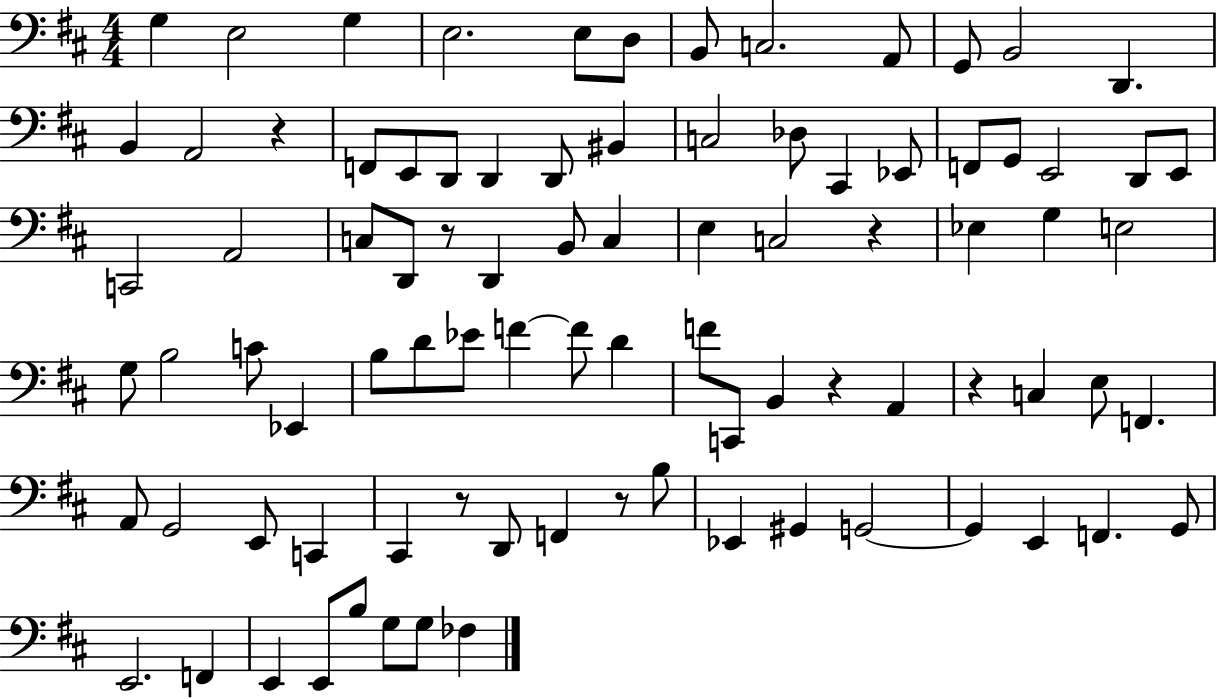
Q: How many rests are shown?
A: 7